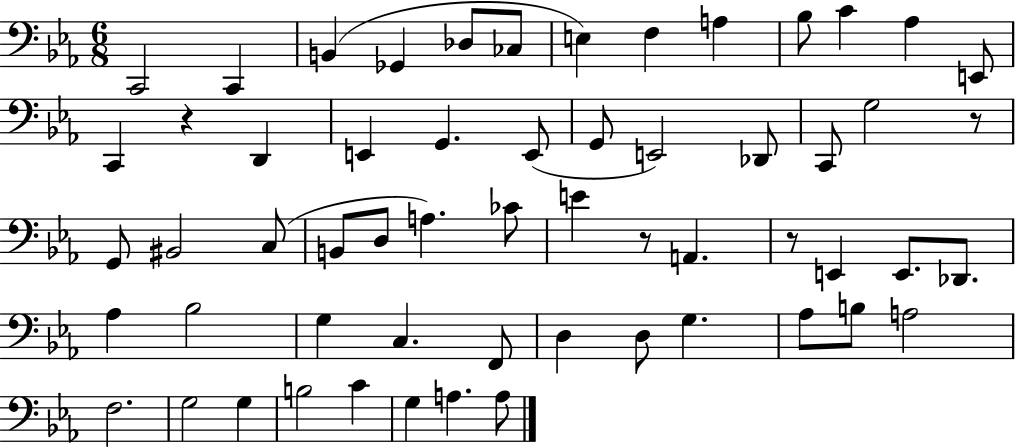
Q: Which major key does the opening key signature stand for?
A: Eb major